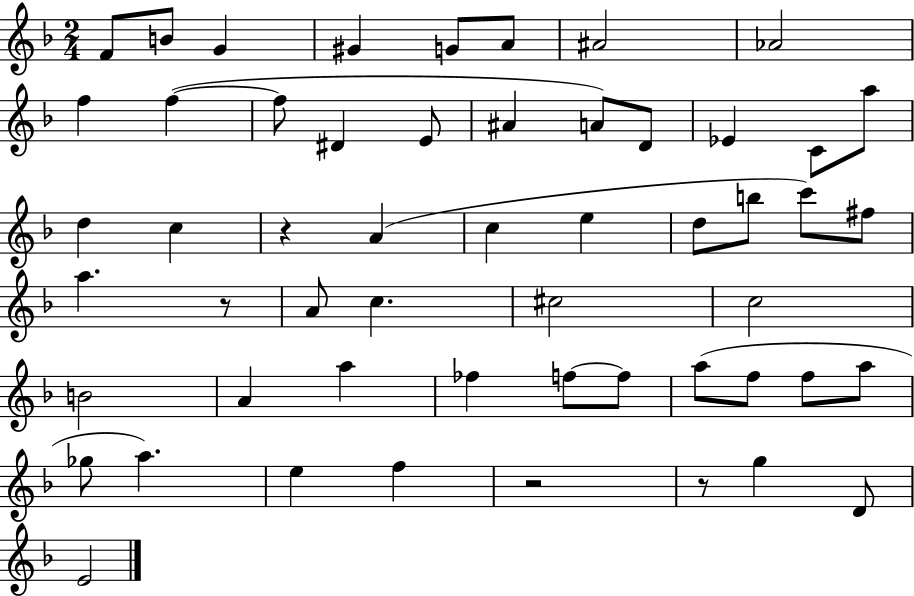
{
  \clef treble
  \numericTimeSignature
  \time 2/4
  \key f \major
  f'8 b'8 g'4 | gis'4 g'8 a'8 | ais'2 | aes'2 | \break f''4 f''4~( | f''8 dis'4 e'8 | ais'4 a'8) d'8 | ees'4 c'8 a''8 | \break d''4 c''4 | r4 a'4( | c''4 e''4 | d''8 b''8 c'''8) fis''8 | \break a''4. r8 | a'8 c''4. | cis''2 | c''2 | \break b'2 | a'4 a''4 | fes''4 f''8~ f''8 | a''8( f''8 f''8 a''8 | \break ges''8 a''4.) | e''4 f''4 | r2 | r8 g''4 d'8 | \break e'2 | \bar "|."
}